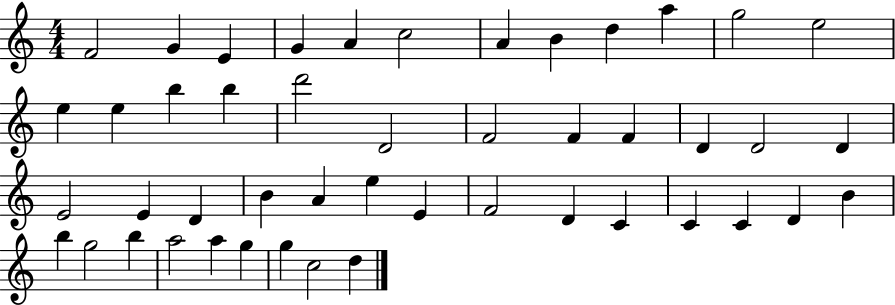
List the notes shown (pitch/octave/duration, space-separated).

F4/h G4/q E4/q G4/q A4/q C5/h A4/q B4/q D5/q A5/q G5/h E5/h E5/q E5/q B5/q B5/q D6/h D4/h F4/h F4/q F4/q D4/q D4/h D4/q E4/h E4/q D4/q B4/q A4/q E5/q E4/q F4/h D4/q C4/q C4/q C4/q D4/q B4/q B5/q G5/h B5/q A5/h A5/q G5/q G5/q C5/h D5/q